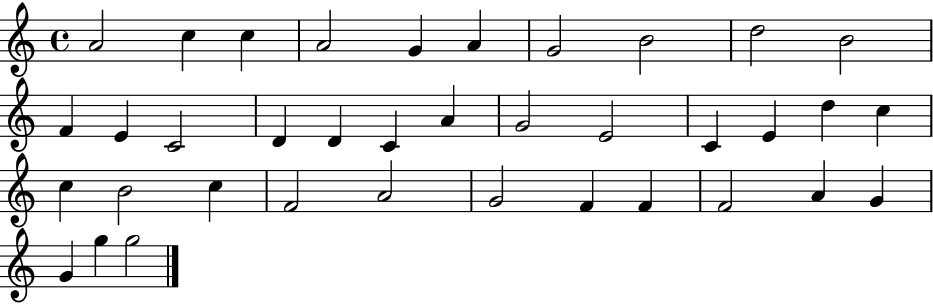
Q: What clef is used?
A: treble